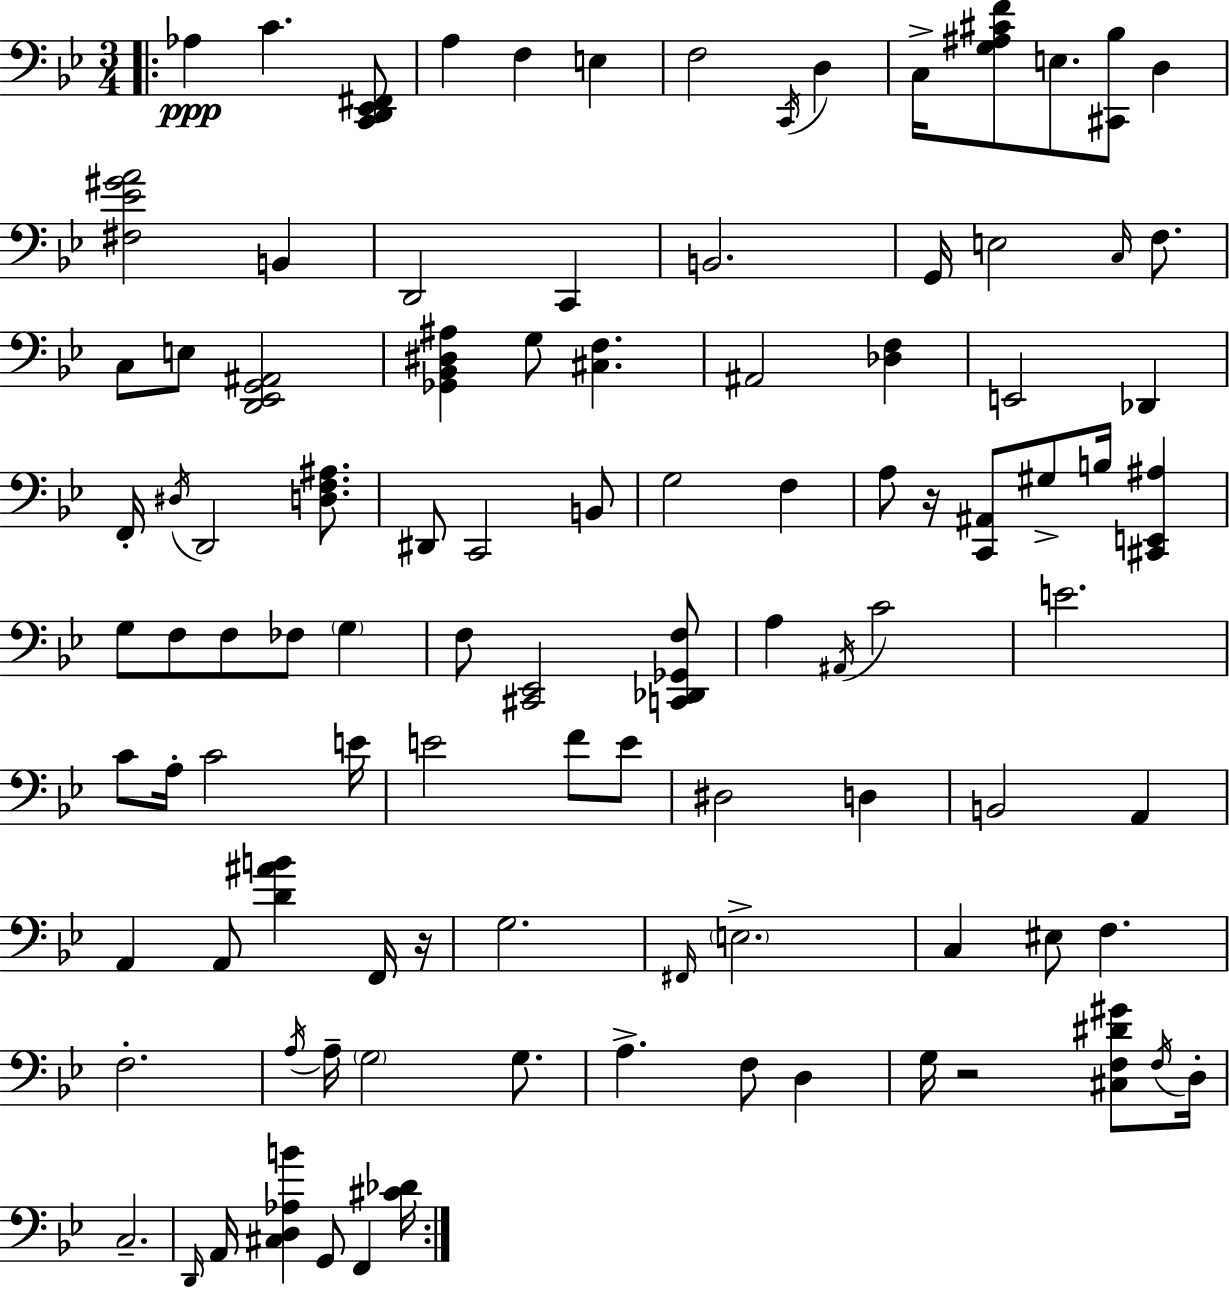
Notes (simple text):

Ab3/q C4/q. [C2,D2,Eb2,F#2]/e A3/q F3/q E3/q F3/h {C2/s} D3/q C3/s [G3,A#3,C#4,F4]/e E3/e. [C#2,Bb3]/e D3/q [F#3,Eb4,G#4,A4]/h B2/q D2/h C2/q B2/h. G2/s E3/h {C3/s} F3/e. C3/e E3/e [D2,Eb2,G2,A#2]/h [Gb2,Bb2,D#3,A#3]/q G3/e [C#3,F3]/q. A#2/h [Db3,F3]/q E2/h Db2/q F2/s {D#3/s} D2/h [D3,F3,A#3]/e. D#2/e C2/h B2/e G3/h F3/q A3/e R/s [C2,A#2]/e G#3/e B3/s [C#2,E2,A#3]/q G3/e F3/e F3/e Fb3/e G3/q F3/e [C#2,Eb2]/h [C2,Db2,Gb2,F3]/e A3/q {A#2/s} C4/h E4/h. C4/e A3/s C4/h E4/s E4/h F4/e E4/e D#3/h D3/q B2/h A2/q A2/q A2/e [D4,A#4,B4]/q F2/s R/s G3/h. {F#2/s} E3/h. C3/q E#3/e F3/q. F3/h. {A3/s} A3/s G3/h G3/e. A3/q. F3/e D3/q G3/s R/h [C#3,F3,D#4,G#4]/e {F3/s} D3/s C3/h. {D2/s} A2/s [C#3,D3,Ab3,B4]/q G2/e F2/q [C#4,Db4]/s